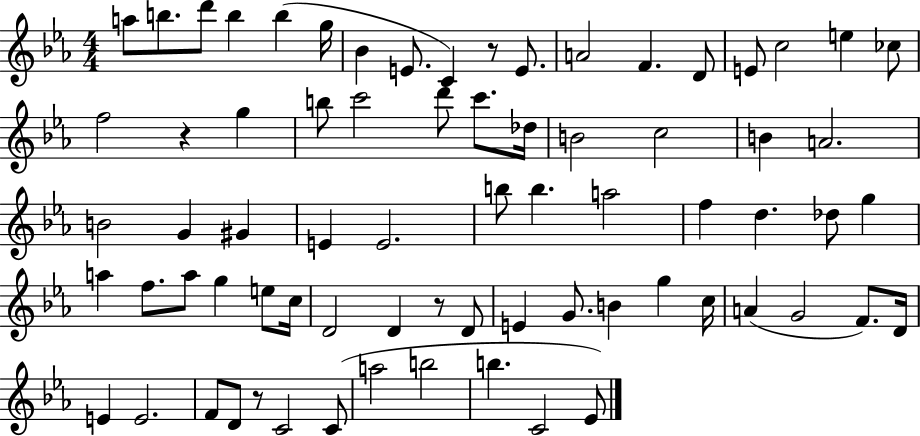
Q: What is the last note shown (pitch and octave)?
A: Eb4